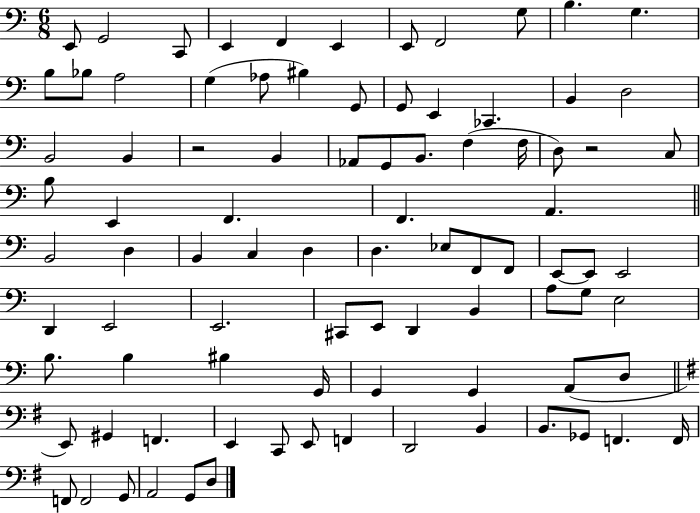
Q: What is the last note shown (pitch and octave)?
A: D3